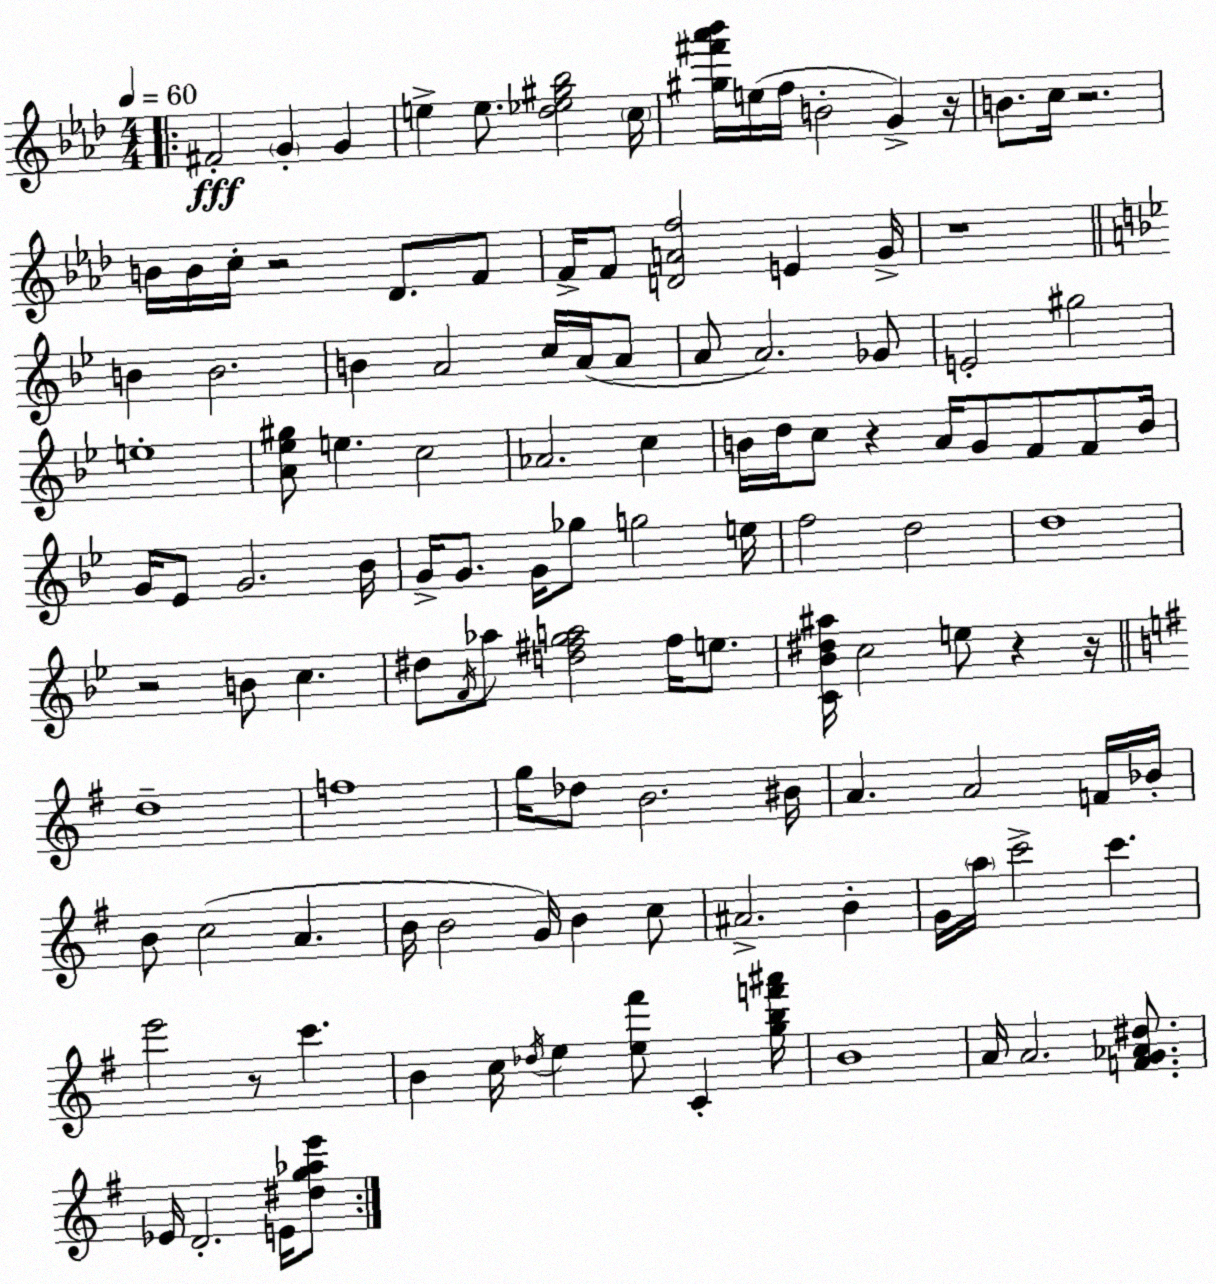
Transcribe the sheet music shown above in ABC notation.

X:1
T:
M:4/4
L:1/8
Q:1/4=60
K:Ab
|: !fff!.^F4 .G2 G2 | !accent!=e2 =e3/2 [d_e^gb]4 c/2 | [^g^f'a'b']/2 (=e/2 =f/2 .=B4 !accent!=G2) z/2 | =B3/2 c/2 z6 |
=B/2 =B/2 .c/2 z4 D3/2 F | !accent!F/2 F [=D=Af]4 =E2 !accent!G/2 | z8 ||
K:Bb
=B2 =B6 | =B2 A4 c/2 (A/2 A | A A6) _G | .=E4 ^g4 |
.=e8 | [Ae^g] =e3 c4 | _A6 c2 | =B/2 d/2 c z2 A/2 G F F =B/2 |
G/2 E G6 B/2 | !accent!G/2 G3/2 G/2 _g =g4 =e/2 | f4 d4 | d8 |
z4 =B c3 | ^d {/F/2} _a [=d^fg=a]4 ^f/2 =e3/2 | [CB^d^a]/2 c4 =e z2 z/2 ||
K:G
!tenuto!d8 | =f8 | g/2 _d B6 ^B/2 | A3 A4 =F/2 ._B/2 |
B (c4 A3 | B/2 B4 G/2) B2 c | !accent!^A6 .B2 | G/2 a/2 !accent!c'4 c'3 |
e'4 z c'3 | B2 c/2 {/_d/2} e2 [ef'] .C2 [gb=f'^a']/2 | B8 | A/2 A6 [=FG_A^d]3/2 |
_E/2 .D6 =E/2 [^dg_a=e'] :|